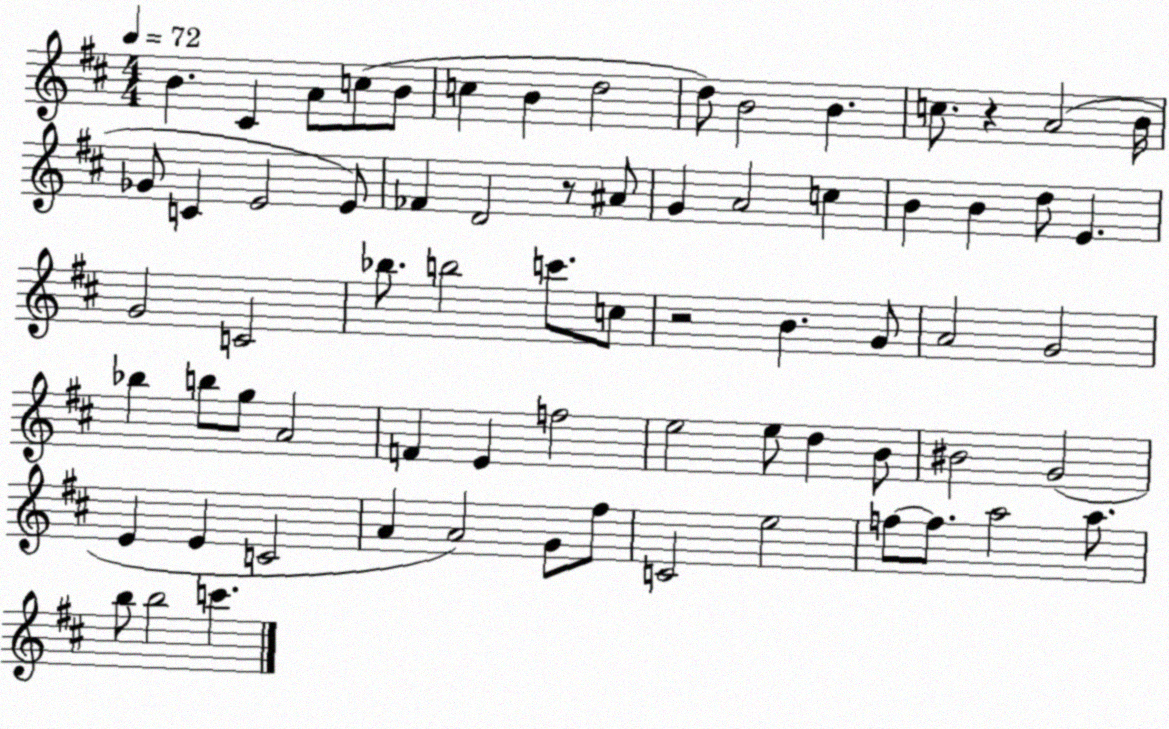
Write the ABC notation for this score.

X:1
T:
M:4/4
L:1/8
Q:1/4=72
K:D
B3 C2 A (=c B | =c2 B2 d4 | d) B4 B3 | =c3/2 z2 (A4 B/2 |
_G =C2 E4 E) | _F2 D4 z ^A | G2 A4 =c2 | B2 B2 d E3 |
G4 =C4 | _b3/2 =b4 =c'3/2 =c | z4 B3 G | A4 G4 |
_b2 =b g A4 | =F2 E2 =f4 | e4 e d2 B | ^B4 (G4 |
E2 E2 =C4 | A2 A4) G f | =C4 e4 | =f- =f3/2 a4 a3/2 |
b b4 =c'3 |]